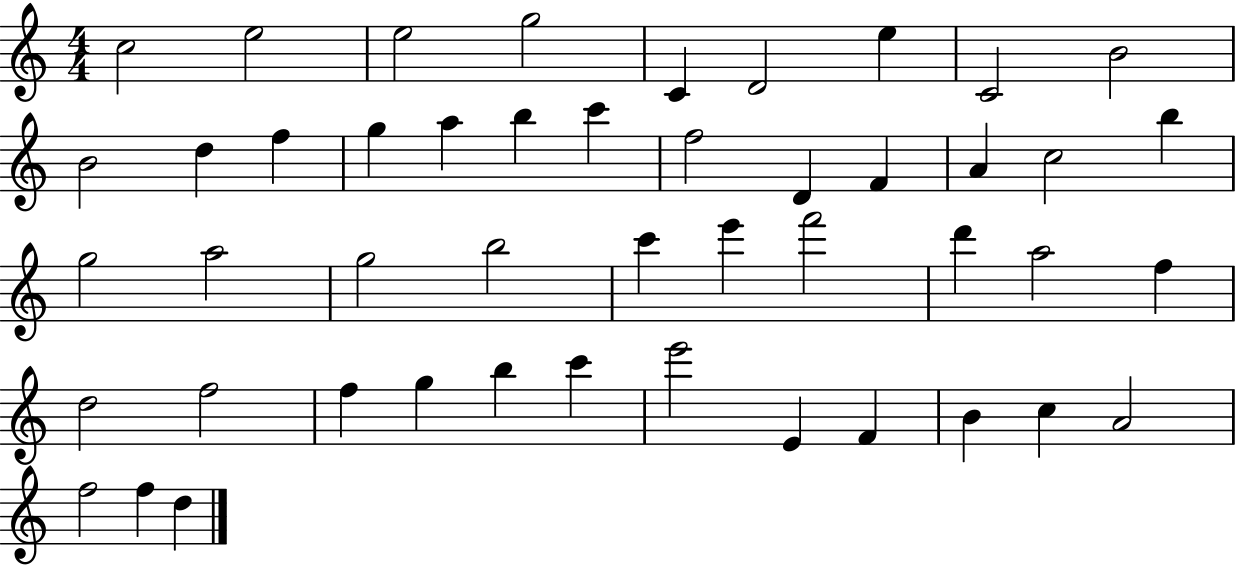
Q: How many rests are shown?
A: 0